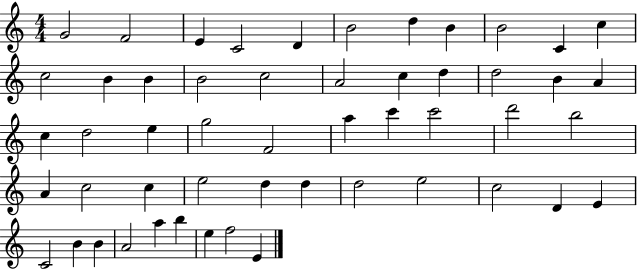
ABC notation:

X:1
T:
M:4/4
L:1/8
K:C
G4 F4 | E2 C4 D2 | B4 d2 B2 | B4 C2 c2 |
c4 B2 B2 | B4 c4 | A4 c2 d2 | d4 B2 A2 |
c2 d4 e2 | g4 F4 | a2 c'2 c'4 | d'4 b4 |
A2 c4 c2 | e4 d2 d2 | d4 e4 | c4 D2 E2 |
C4 B2 B2 | A4 a2 b2 | e2 f4 E2 |]